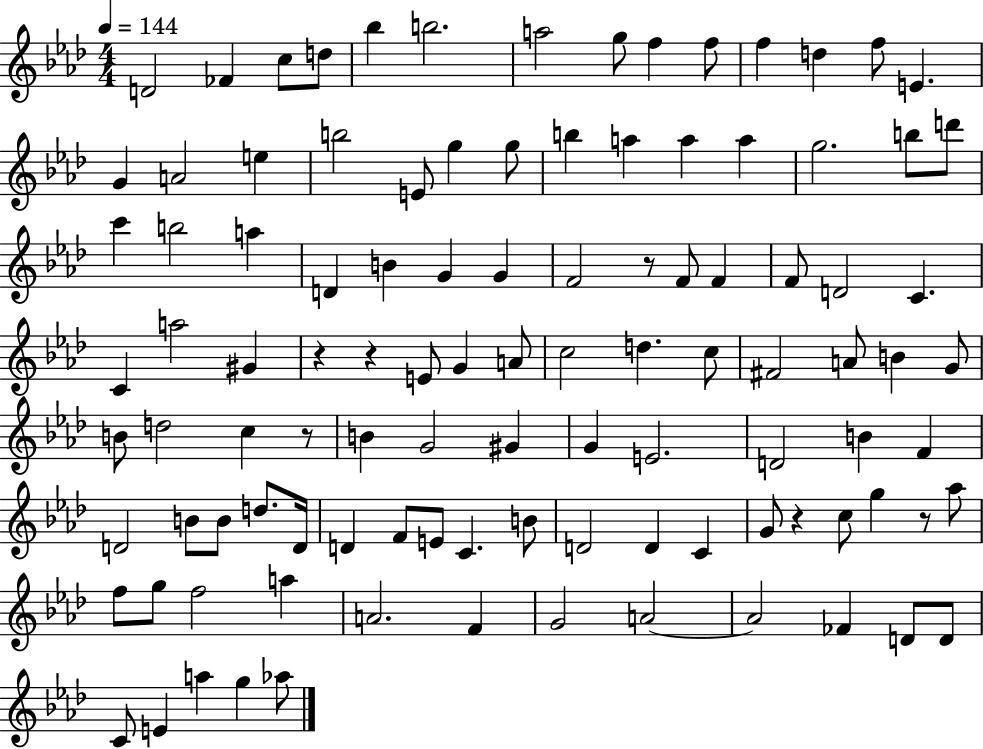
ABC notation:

X:1
T:
M:4/4
L:1/8
Q:1/4=144
K:Ab
=D4 _F2 c =d | b2 =b6 | =a4 g f2 f | f2 =d2 f =E3 |
G2 =A4 =e2 | =b4 =E g2 g | =b2 =a2 =a2 =a2 | g6 =b =d' |
c'2 =b4 =a2 | =D2 =B2 G2 G2 | F4 z F F2 | F =D4 C3 |
C2 =a4 ^G2 | z2 z2 =E G2 =A | c4 =d3 c | ^F4 =A =B2 G |
=B =d4 c2 z | =B2 G4 ^G2 | G2 =E6 | =D4 =B2 F2 |
=D4 =B =B =d3/2 =D/2 | =D2 F =E C3 =B | =D4 =D2 C2 | G z2 c g2 z a |
f g f4 =a2 | =A6 F2 | G4 =A4- | =A4 _F2 =D =D |
C =E2 =a2 g2 _a |]